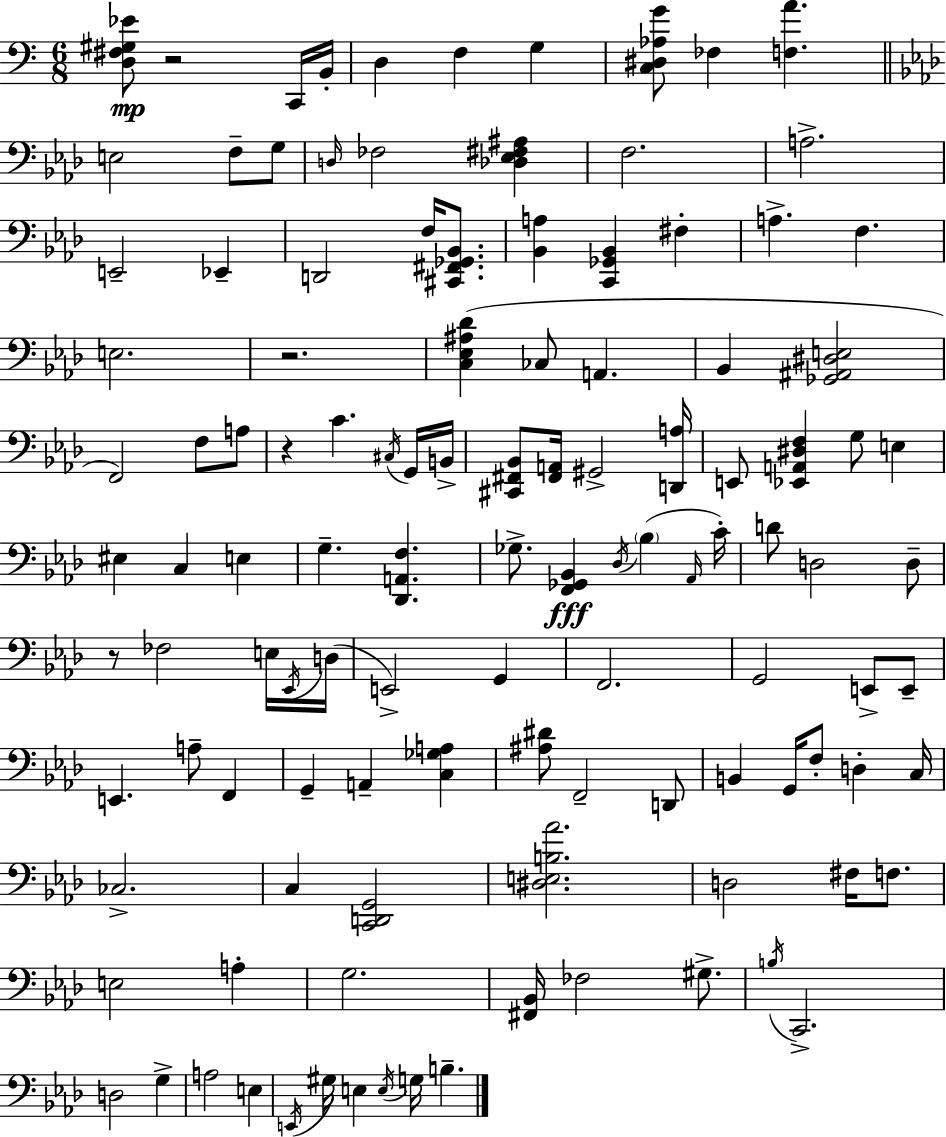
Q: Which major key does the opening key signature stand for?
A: C major